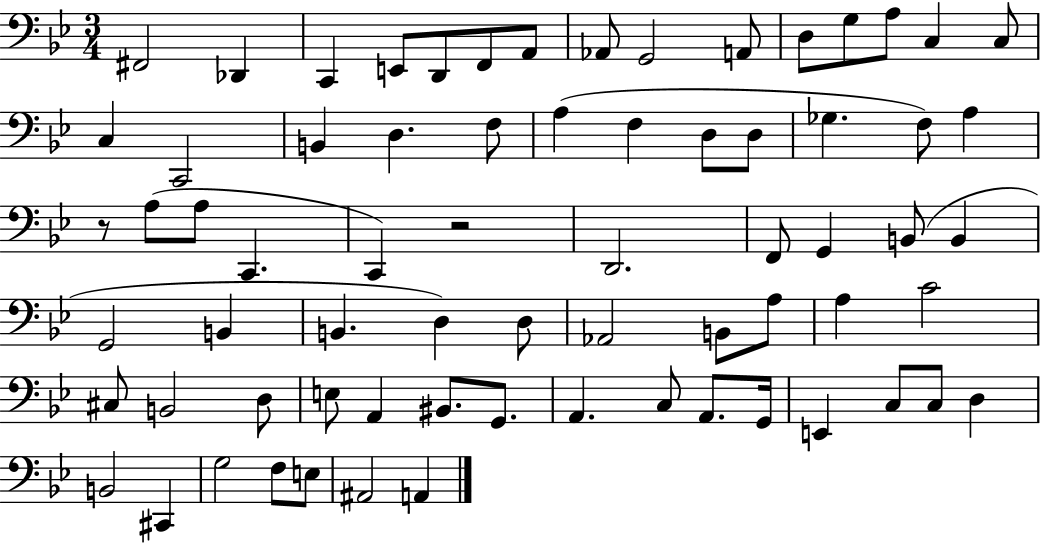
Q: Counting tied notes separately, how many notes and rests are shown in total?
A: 70